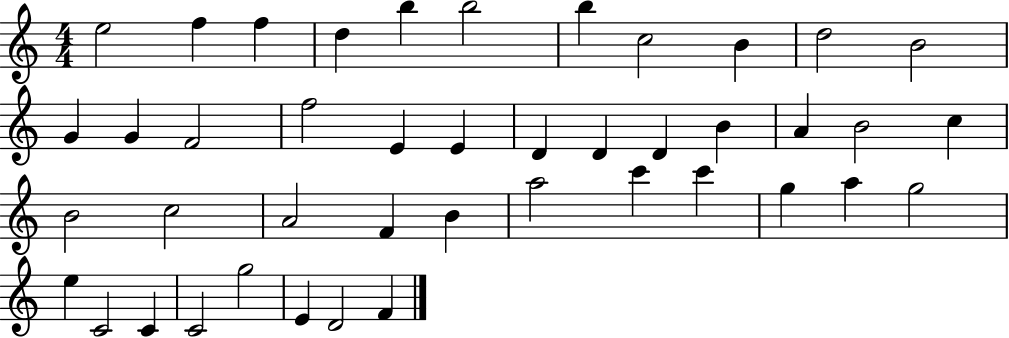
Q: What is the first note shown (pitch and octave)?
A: E5